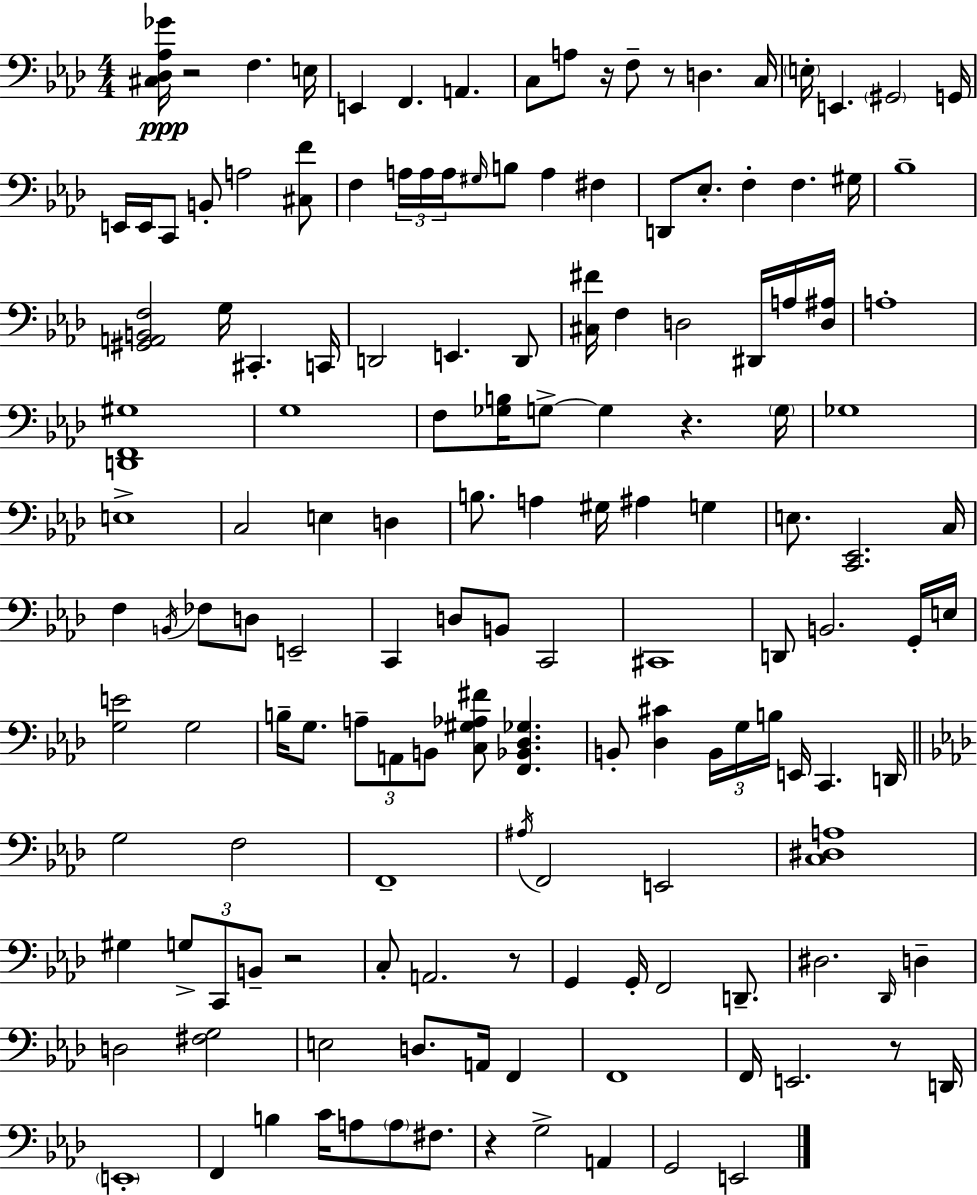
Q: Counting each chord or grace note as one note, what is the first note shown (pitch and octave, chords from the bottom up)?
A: [C#3,Db3,Ab3,Gb4]